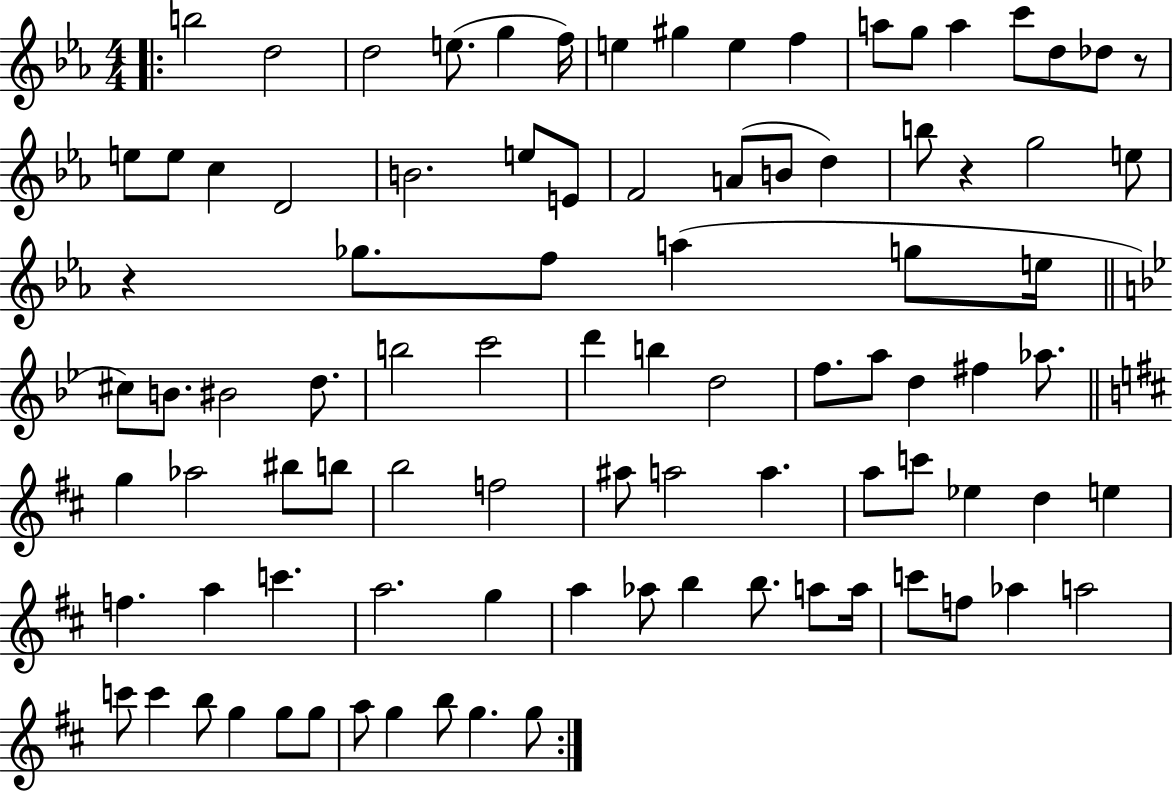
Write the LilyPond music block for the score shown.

{
  \clef treble
  \numericTimeSignature
  \time 4/4
  \key ees \major
  \repeat volta 2 { \bar ".|:" b''2 d''2 | d''2 e''8.( g''4 f''16) | e''4 gis''4 e''4 f''4 | a''8 g''8 a''4 c'''8 d''8 des''8 r8 | \break e''8 e''8 c''4 d'2 | b'2. e''8 e'8 | f'2 a'8( b'8 d''4) | b''8 r4 g''2 e''8 | \break r4 ges''8. f''8 a''4( g''8 e''16 | \bar "||" \break \key bes \major cis''8) b'8. bis'2 d''8. | b''2 c'''2 | d'''4 b''4 d''2 | f''8. a''8 d''4 fis''4 aes''8. | \break \bar "||" \break \key b \minor g''4 aes''2 bis''8 b''8 | b''2 f''2 | ais''8 a''2 a''4. | a''8 c'''8 ees''4 d''4 e''4 | \break f''4. a''4 c'''4. | a''2. g''4 | a''4 aes''8 b''4 b''8. a''8 a''16 | c'''8 f''8 aes''4 a''2 | \break c'''8 c'''4 b''8 g''4 g''8 g''8 | a''8 g''4 b''8 g''4. g''8 | }
}